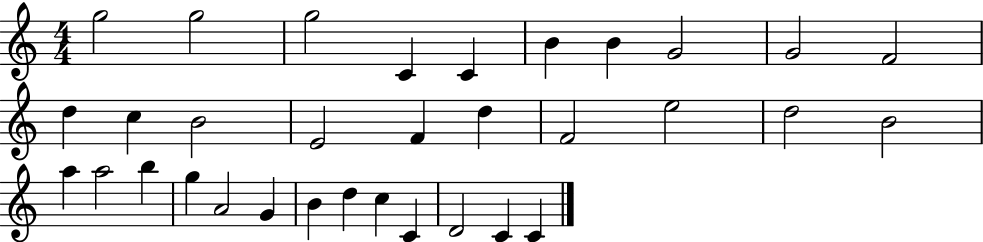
X:1
T:
M:4/4
L:1/8
K:C
g4 g4 | g4 C2 C2 | B2 B2 G4 | G4 F4 |
d2 c2 B4 | E4 F2 d2 | F4 e4 | d4 B4 |
a2 a4 b2 | g2 A4 G2 | B2 d2 c2 C2 | D4 C2 C2 |]